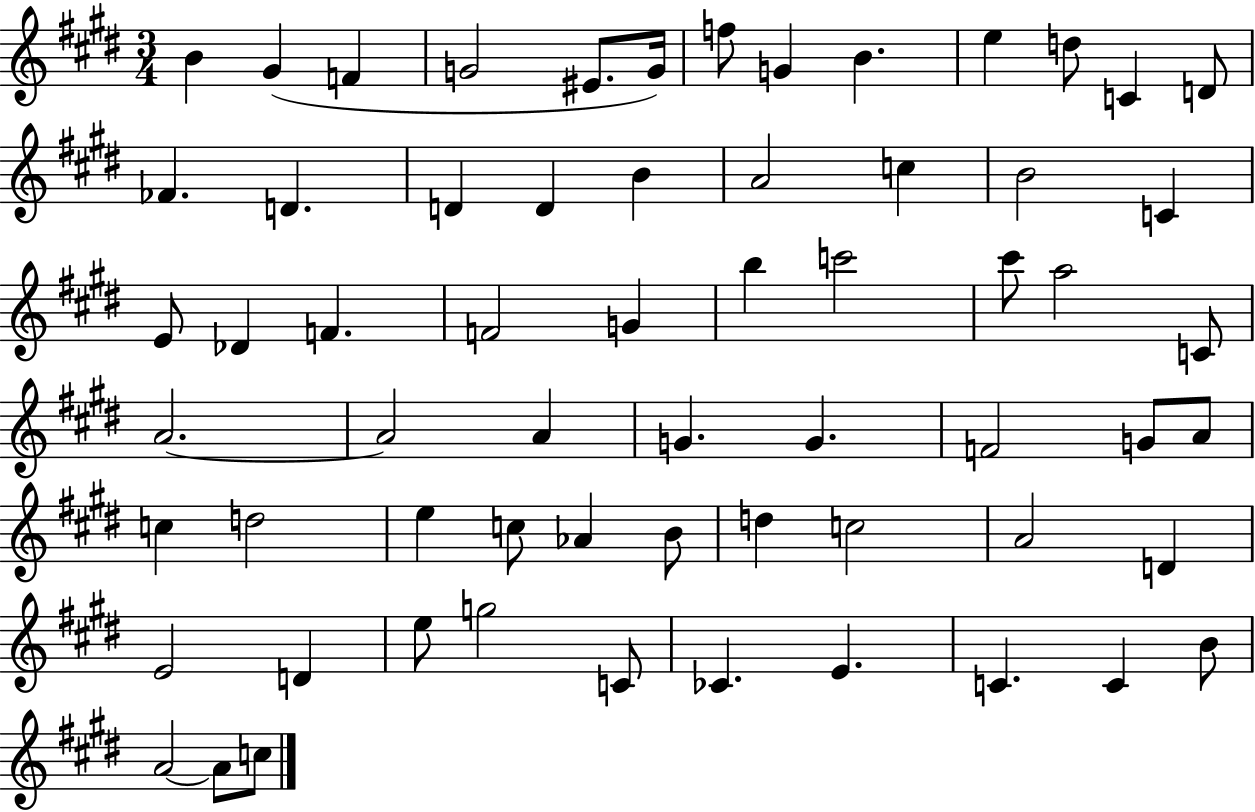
B4/q G#4/q F4/q G4/h E#4/e. G4/s F5/e G4/q B4/q. E5/q D5/e C4/q D4/e Fb4/q. D4/q. D4/q D4/q B4/q A4/h C5/q B4/h C4/q E4/e Db4/q F4/q. F4/h G4/q B5/q C6/h C#6/e A5/h C4/e A4/h. A4/h A4/q G4/q. G4/q. F4/h G4/e A4/e C5/q D5/h E5/q C5/e Ab4/q B4/e D5/q C5/h A4/h D4/q E4/h D4/q E5/e G5/h C4/e Cb4/q. E4/q. C4/q. C4/q B4/e A4/h A4/e C5/e